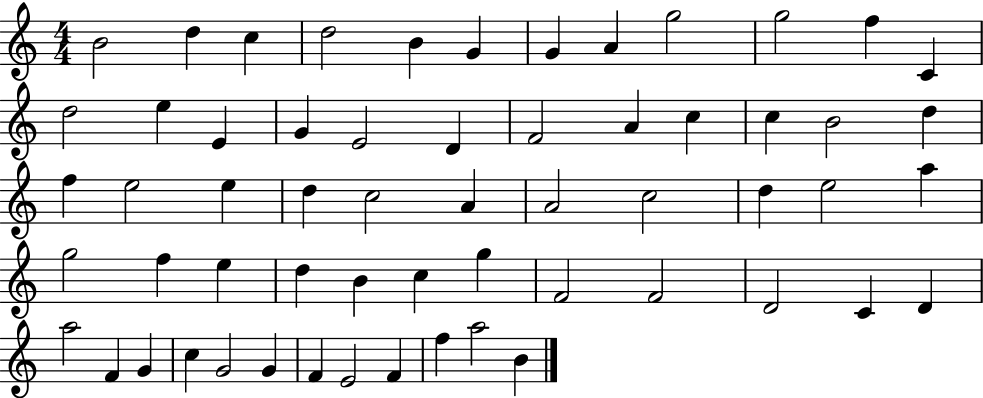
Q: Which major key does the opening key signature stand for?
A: C major